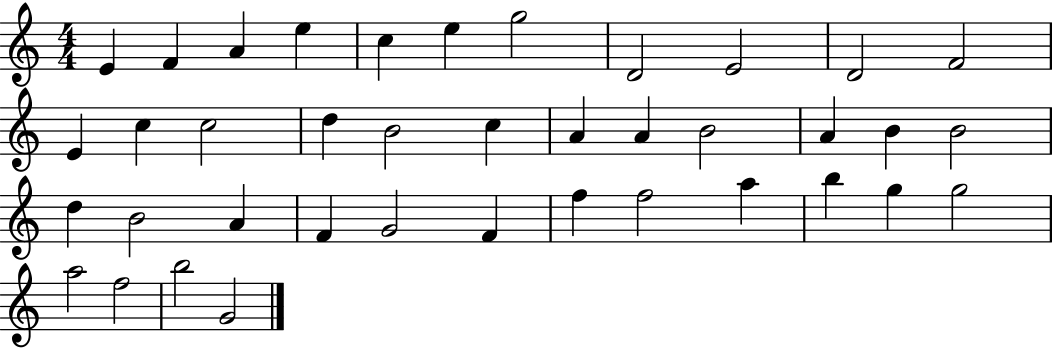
X:1
T:
M:4/4
L:1/8
K:C
E2 F2 A2 e2 | c2 e2 g4 | D4 E4 | D4 F4 |
E2 c2 c4 | d2 B4 c2 | A2 A2 B4 | A2 B2 B4 |
d2 B4 A2 | F2 G4 F2 | f2 f4 a2 | b2 g2 g4 |
a4 f4 | b4 G4 |]